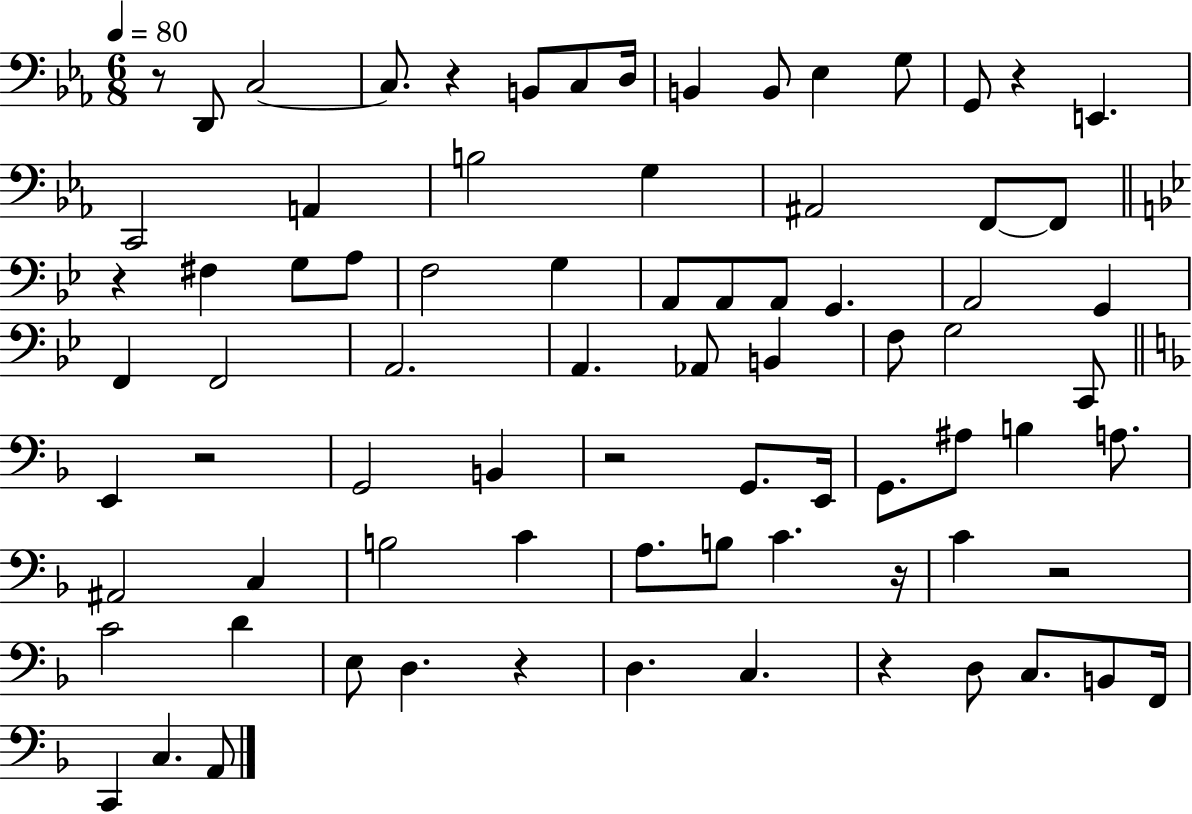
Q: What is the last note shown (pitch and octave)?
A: A2